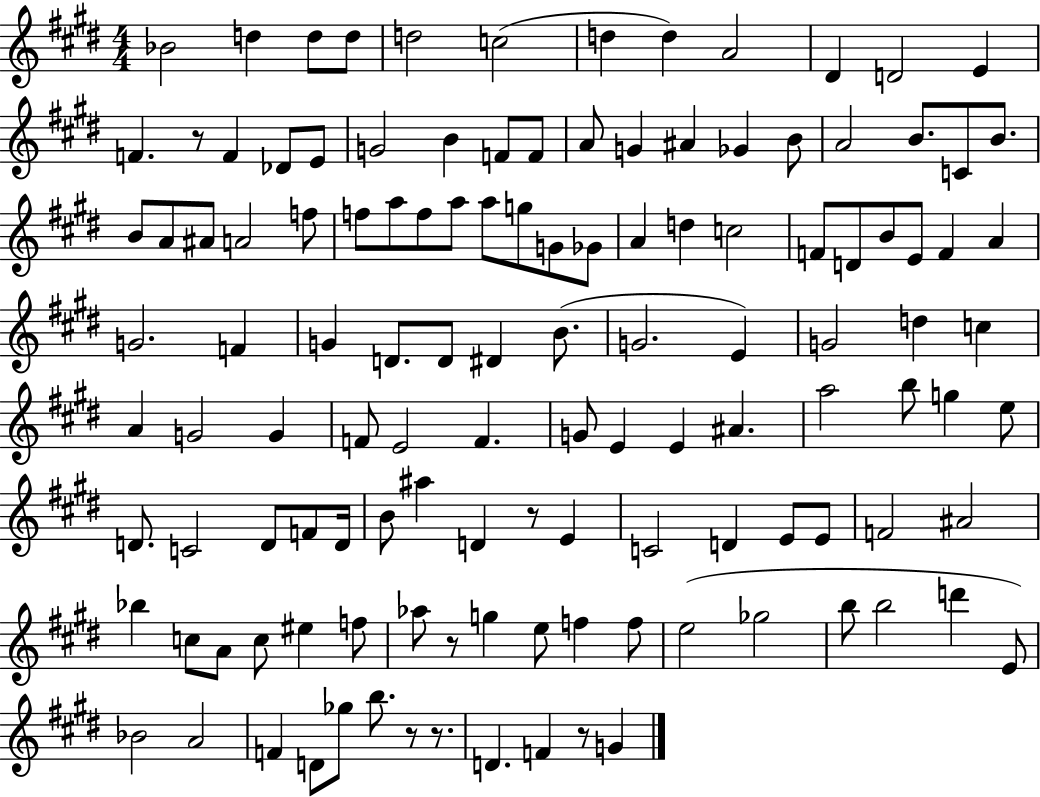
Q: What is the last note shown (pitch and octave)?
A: G4